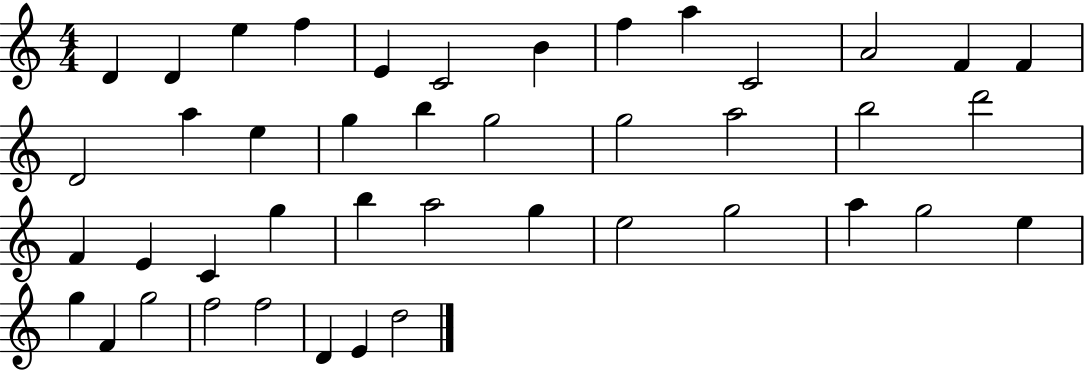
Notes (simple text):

D4/q D4/q E5/q F5/q E4/q C4/h B4/q F5/q A5/q C4/h A4/h F4/q F4/q D4/h A5/q E5/q G5/q B5/q G5/h G5/h A5/h B5/h D6/h F4/q E4/q C4/q G5/q B5/q A5/h G5/q E5/h G5/h A5/q G5/h E5/q G5/q F4/q G5/h F5/h F5/h D4/q E4/q D5/h